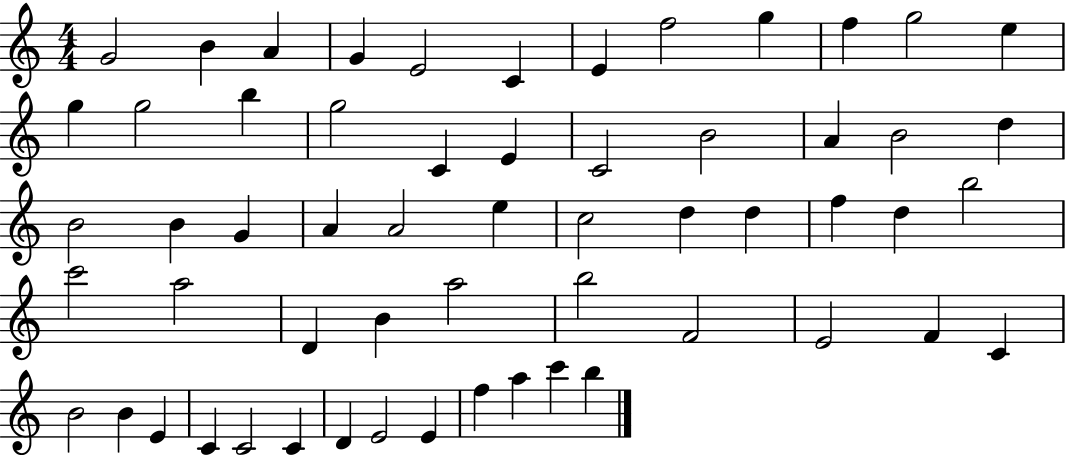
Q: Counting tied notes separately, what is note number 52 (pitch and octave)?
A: D4